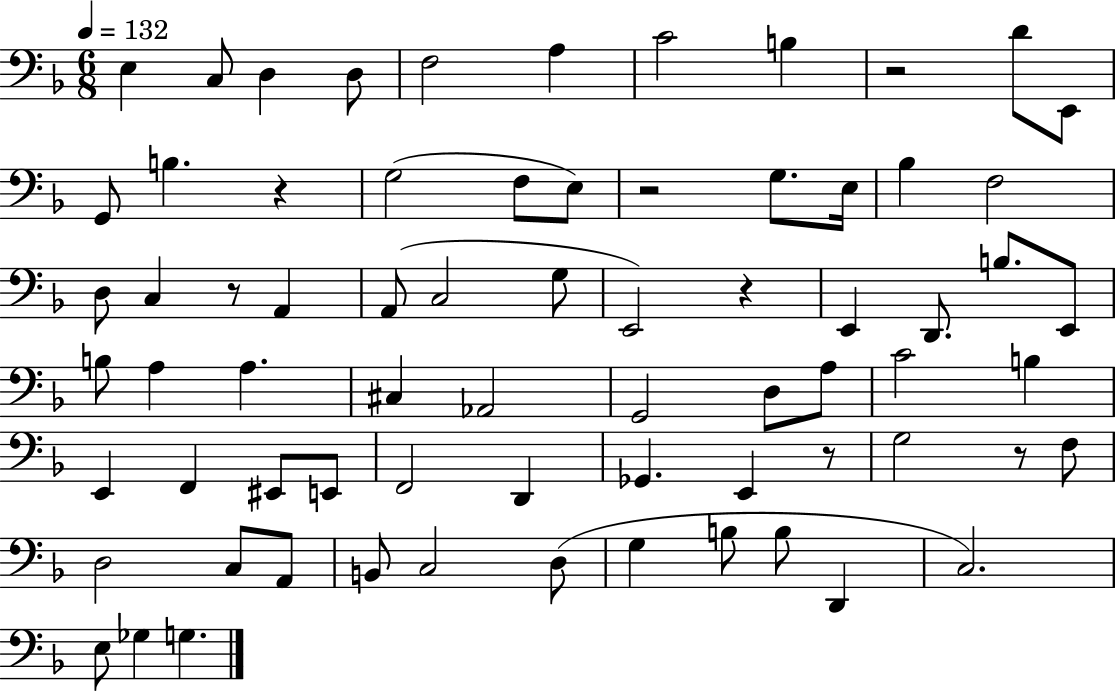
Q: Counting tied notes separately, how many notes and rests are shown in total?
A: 71